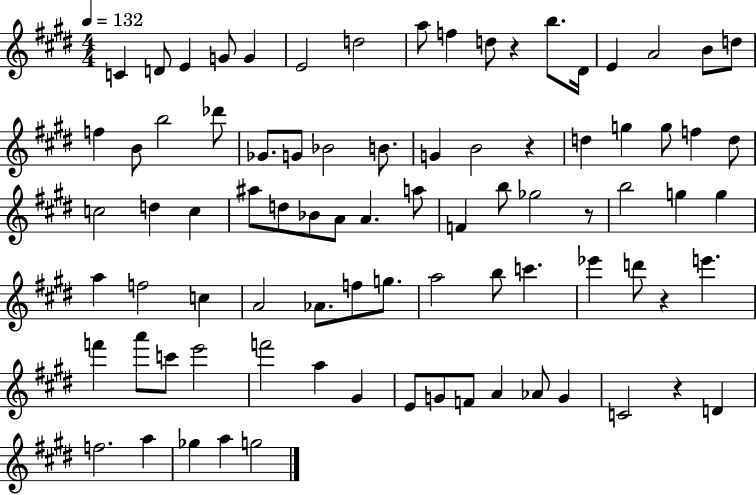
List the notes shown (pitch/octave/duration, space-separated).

C4/q D4/e E4/q G4/e G4/q E4/h D5/h A5/e F5/q D5/e R/q B5/e. D#4/s E4/q A4/h B4/e D5/e F5/q B4/e B5/h Db6/e Gb4/e. G4/e Bb4/h B4/e. G4/q B4/h R/q D5/q G5/q G5/e F5/q D5/e C5/h D5/q C5/q A#5/e D5/e Bb4/e A4/e A4/q. A5/e F4/q B5/e Gb5/h R/e B5/h G5/q G5/q A5/q F5/h C5/q A4/h Ab4/e. F5/e G5/e. A5/h B5/e C6/q. Eb6/q D6/e R/q E6/q. F6/q A6/e C6/e E6/h F6/h A5/q G#4/q E4/e G4/e F4/e A4/q Ab4/e G4/q C4/h R/q D4/q F5/h. A5/q Gb5/q A5/q G5/h